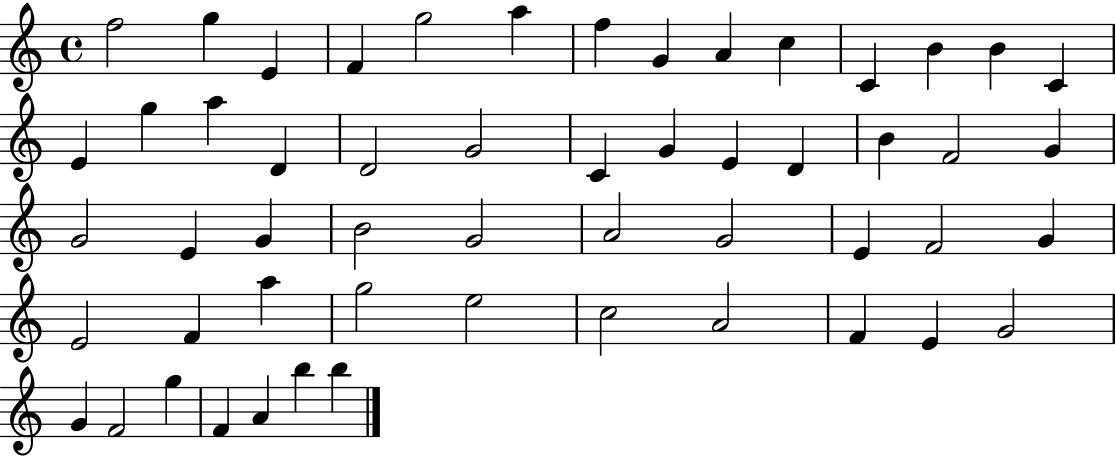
X:1
T:
M:C
L:1/8
K:C
f4 g2 E2 | F2 g4 a2 | f2 G2 A2 c2 | C2 B2 B2 C2 |
E2 g2 a2 D2 | D4 G4 | C2 G2 E2 D2 | B2 F4 G2 |
G4 E2 G2 | B4 G4 | A4 G4 | E2 F4 G2 |
E4 F2 a2 | g4 e4 | c4 A4 | F2 E2 G4 |
G2 F4 g2 | F2 A2 b2 b2 |]